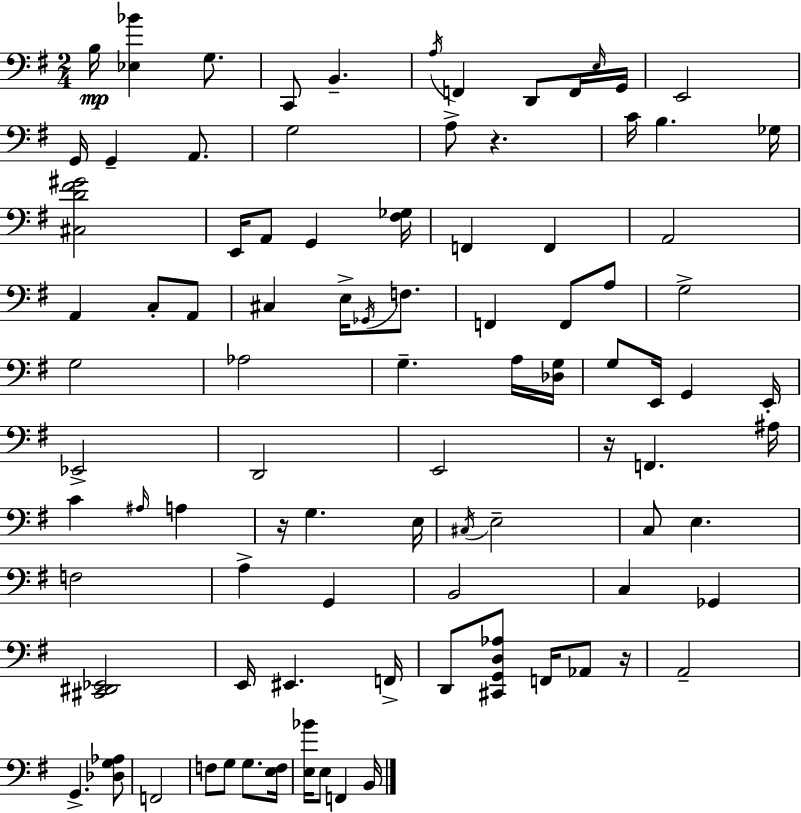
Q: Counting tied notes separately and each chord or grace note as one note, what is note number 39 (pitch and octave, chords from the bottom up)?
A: G3